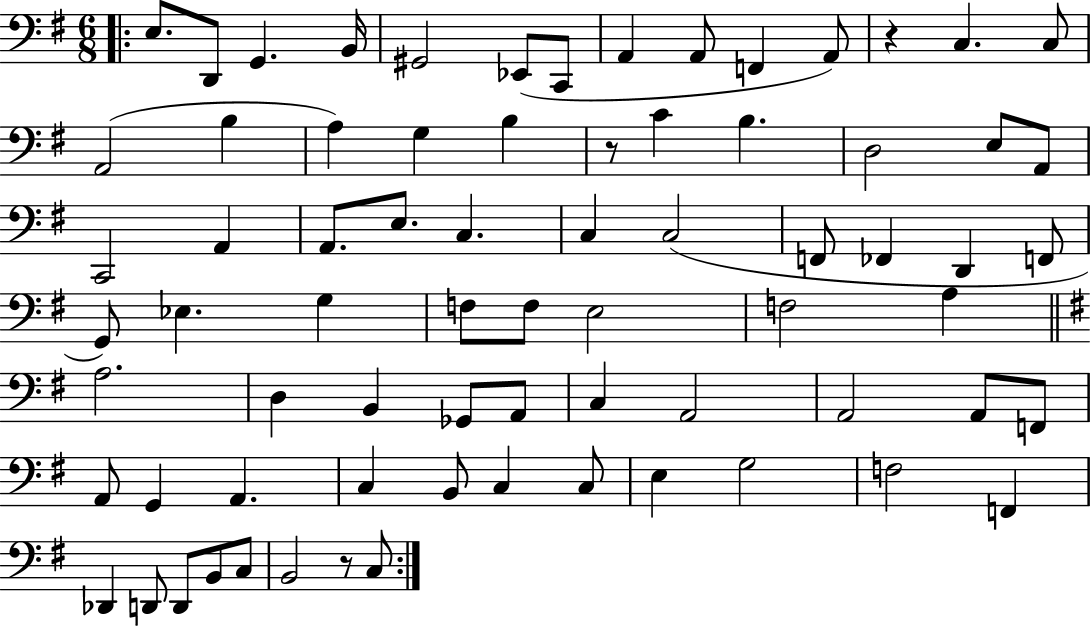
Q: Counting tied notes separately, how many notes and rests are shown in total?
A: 73